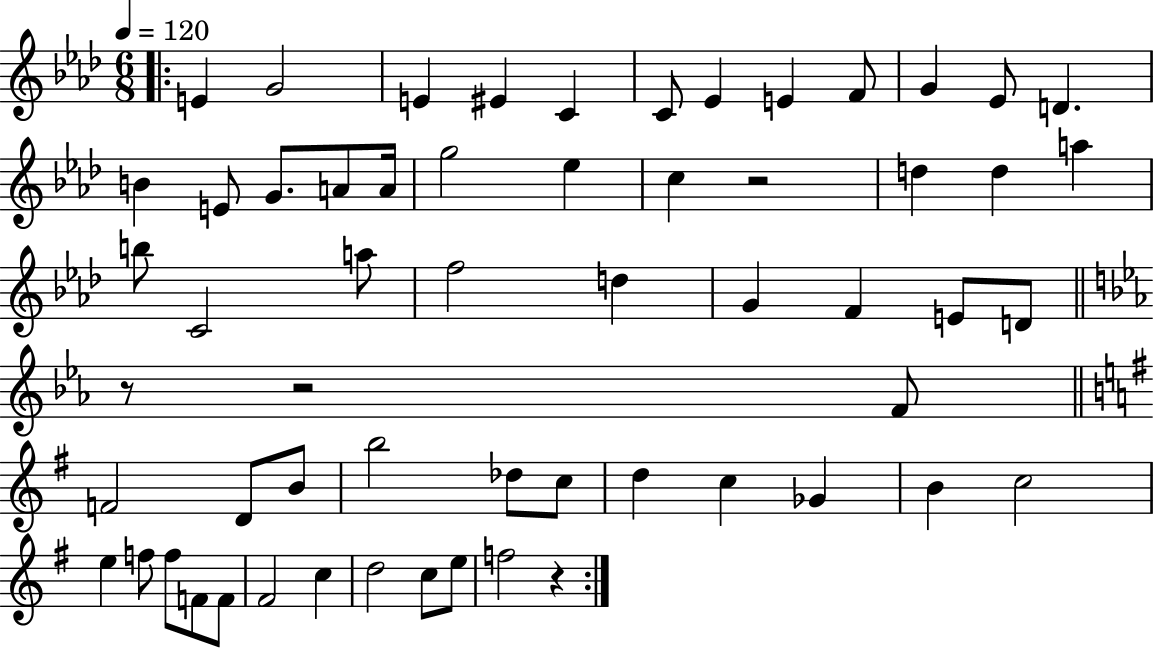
E4/q G4/h E4/q E#4/q C4/q C4/e Eb4/q E4/q F4/e G4/q Eb4/e D4/q. B4/q E4/e G4/e. A4/e A4/s G5/h Eb5/q C5/q R/h D5/q D5/q A5/q B5/e C4/h A5/e F5/h D5/q G4/q F4/q E4/e D4/e R/e R/h F4/e F4/h D4/e B4/e B5/h Db5/e C5/e D5/q C5/q Gb4/q B4/q C5/h E5/q F5/e F5/e F4/e F4/e F#4/h C5/q D5/h C5/e E5/e F5/h R/q